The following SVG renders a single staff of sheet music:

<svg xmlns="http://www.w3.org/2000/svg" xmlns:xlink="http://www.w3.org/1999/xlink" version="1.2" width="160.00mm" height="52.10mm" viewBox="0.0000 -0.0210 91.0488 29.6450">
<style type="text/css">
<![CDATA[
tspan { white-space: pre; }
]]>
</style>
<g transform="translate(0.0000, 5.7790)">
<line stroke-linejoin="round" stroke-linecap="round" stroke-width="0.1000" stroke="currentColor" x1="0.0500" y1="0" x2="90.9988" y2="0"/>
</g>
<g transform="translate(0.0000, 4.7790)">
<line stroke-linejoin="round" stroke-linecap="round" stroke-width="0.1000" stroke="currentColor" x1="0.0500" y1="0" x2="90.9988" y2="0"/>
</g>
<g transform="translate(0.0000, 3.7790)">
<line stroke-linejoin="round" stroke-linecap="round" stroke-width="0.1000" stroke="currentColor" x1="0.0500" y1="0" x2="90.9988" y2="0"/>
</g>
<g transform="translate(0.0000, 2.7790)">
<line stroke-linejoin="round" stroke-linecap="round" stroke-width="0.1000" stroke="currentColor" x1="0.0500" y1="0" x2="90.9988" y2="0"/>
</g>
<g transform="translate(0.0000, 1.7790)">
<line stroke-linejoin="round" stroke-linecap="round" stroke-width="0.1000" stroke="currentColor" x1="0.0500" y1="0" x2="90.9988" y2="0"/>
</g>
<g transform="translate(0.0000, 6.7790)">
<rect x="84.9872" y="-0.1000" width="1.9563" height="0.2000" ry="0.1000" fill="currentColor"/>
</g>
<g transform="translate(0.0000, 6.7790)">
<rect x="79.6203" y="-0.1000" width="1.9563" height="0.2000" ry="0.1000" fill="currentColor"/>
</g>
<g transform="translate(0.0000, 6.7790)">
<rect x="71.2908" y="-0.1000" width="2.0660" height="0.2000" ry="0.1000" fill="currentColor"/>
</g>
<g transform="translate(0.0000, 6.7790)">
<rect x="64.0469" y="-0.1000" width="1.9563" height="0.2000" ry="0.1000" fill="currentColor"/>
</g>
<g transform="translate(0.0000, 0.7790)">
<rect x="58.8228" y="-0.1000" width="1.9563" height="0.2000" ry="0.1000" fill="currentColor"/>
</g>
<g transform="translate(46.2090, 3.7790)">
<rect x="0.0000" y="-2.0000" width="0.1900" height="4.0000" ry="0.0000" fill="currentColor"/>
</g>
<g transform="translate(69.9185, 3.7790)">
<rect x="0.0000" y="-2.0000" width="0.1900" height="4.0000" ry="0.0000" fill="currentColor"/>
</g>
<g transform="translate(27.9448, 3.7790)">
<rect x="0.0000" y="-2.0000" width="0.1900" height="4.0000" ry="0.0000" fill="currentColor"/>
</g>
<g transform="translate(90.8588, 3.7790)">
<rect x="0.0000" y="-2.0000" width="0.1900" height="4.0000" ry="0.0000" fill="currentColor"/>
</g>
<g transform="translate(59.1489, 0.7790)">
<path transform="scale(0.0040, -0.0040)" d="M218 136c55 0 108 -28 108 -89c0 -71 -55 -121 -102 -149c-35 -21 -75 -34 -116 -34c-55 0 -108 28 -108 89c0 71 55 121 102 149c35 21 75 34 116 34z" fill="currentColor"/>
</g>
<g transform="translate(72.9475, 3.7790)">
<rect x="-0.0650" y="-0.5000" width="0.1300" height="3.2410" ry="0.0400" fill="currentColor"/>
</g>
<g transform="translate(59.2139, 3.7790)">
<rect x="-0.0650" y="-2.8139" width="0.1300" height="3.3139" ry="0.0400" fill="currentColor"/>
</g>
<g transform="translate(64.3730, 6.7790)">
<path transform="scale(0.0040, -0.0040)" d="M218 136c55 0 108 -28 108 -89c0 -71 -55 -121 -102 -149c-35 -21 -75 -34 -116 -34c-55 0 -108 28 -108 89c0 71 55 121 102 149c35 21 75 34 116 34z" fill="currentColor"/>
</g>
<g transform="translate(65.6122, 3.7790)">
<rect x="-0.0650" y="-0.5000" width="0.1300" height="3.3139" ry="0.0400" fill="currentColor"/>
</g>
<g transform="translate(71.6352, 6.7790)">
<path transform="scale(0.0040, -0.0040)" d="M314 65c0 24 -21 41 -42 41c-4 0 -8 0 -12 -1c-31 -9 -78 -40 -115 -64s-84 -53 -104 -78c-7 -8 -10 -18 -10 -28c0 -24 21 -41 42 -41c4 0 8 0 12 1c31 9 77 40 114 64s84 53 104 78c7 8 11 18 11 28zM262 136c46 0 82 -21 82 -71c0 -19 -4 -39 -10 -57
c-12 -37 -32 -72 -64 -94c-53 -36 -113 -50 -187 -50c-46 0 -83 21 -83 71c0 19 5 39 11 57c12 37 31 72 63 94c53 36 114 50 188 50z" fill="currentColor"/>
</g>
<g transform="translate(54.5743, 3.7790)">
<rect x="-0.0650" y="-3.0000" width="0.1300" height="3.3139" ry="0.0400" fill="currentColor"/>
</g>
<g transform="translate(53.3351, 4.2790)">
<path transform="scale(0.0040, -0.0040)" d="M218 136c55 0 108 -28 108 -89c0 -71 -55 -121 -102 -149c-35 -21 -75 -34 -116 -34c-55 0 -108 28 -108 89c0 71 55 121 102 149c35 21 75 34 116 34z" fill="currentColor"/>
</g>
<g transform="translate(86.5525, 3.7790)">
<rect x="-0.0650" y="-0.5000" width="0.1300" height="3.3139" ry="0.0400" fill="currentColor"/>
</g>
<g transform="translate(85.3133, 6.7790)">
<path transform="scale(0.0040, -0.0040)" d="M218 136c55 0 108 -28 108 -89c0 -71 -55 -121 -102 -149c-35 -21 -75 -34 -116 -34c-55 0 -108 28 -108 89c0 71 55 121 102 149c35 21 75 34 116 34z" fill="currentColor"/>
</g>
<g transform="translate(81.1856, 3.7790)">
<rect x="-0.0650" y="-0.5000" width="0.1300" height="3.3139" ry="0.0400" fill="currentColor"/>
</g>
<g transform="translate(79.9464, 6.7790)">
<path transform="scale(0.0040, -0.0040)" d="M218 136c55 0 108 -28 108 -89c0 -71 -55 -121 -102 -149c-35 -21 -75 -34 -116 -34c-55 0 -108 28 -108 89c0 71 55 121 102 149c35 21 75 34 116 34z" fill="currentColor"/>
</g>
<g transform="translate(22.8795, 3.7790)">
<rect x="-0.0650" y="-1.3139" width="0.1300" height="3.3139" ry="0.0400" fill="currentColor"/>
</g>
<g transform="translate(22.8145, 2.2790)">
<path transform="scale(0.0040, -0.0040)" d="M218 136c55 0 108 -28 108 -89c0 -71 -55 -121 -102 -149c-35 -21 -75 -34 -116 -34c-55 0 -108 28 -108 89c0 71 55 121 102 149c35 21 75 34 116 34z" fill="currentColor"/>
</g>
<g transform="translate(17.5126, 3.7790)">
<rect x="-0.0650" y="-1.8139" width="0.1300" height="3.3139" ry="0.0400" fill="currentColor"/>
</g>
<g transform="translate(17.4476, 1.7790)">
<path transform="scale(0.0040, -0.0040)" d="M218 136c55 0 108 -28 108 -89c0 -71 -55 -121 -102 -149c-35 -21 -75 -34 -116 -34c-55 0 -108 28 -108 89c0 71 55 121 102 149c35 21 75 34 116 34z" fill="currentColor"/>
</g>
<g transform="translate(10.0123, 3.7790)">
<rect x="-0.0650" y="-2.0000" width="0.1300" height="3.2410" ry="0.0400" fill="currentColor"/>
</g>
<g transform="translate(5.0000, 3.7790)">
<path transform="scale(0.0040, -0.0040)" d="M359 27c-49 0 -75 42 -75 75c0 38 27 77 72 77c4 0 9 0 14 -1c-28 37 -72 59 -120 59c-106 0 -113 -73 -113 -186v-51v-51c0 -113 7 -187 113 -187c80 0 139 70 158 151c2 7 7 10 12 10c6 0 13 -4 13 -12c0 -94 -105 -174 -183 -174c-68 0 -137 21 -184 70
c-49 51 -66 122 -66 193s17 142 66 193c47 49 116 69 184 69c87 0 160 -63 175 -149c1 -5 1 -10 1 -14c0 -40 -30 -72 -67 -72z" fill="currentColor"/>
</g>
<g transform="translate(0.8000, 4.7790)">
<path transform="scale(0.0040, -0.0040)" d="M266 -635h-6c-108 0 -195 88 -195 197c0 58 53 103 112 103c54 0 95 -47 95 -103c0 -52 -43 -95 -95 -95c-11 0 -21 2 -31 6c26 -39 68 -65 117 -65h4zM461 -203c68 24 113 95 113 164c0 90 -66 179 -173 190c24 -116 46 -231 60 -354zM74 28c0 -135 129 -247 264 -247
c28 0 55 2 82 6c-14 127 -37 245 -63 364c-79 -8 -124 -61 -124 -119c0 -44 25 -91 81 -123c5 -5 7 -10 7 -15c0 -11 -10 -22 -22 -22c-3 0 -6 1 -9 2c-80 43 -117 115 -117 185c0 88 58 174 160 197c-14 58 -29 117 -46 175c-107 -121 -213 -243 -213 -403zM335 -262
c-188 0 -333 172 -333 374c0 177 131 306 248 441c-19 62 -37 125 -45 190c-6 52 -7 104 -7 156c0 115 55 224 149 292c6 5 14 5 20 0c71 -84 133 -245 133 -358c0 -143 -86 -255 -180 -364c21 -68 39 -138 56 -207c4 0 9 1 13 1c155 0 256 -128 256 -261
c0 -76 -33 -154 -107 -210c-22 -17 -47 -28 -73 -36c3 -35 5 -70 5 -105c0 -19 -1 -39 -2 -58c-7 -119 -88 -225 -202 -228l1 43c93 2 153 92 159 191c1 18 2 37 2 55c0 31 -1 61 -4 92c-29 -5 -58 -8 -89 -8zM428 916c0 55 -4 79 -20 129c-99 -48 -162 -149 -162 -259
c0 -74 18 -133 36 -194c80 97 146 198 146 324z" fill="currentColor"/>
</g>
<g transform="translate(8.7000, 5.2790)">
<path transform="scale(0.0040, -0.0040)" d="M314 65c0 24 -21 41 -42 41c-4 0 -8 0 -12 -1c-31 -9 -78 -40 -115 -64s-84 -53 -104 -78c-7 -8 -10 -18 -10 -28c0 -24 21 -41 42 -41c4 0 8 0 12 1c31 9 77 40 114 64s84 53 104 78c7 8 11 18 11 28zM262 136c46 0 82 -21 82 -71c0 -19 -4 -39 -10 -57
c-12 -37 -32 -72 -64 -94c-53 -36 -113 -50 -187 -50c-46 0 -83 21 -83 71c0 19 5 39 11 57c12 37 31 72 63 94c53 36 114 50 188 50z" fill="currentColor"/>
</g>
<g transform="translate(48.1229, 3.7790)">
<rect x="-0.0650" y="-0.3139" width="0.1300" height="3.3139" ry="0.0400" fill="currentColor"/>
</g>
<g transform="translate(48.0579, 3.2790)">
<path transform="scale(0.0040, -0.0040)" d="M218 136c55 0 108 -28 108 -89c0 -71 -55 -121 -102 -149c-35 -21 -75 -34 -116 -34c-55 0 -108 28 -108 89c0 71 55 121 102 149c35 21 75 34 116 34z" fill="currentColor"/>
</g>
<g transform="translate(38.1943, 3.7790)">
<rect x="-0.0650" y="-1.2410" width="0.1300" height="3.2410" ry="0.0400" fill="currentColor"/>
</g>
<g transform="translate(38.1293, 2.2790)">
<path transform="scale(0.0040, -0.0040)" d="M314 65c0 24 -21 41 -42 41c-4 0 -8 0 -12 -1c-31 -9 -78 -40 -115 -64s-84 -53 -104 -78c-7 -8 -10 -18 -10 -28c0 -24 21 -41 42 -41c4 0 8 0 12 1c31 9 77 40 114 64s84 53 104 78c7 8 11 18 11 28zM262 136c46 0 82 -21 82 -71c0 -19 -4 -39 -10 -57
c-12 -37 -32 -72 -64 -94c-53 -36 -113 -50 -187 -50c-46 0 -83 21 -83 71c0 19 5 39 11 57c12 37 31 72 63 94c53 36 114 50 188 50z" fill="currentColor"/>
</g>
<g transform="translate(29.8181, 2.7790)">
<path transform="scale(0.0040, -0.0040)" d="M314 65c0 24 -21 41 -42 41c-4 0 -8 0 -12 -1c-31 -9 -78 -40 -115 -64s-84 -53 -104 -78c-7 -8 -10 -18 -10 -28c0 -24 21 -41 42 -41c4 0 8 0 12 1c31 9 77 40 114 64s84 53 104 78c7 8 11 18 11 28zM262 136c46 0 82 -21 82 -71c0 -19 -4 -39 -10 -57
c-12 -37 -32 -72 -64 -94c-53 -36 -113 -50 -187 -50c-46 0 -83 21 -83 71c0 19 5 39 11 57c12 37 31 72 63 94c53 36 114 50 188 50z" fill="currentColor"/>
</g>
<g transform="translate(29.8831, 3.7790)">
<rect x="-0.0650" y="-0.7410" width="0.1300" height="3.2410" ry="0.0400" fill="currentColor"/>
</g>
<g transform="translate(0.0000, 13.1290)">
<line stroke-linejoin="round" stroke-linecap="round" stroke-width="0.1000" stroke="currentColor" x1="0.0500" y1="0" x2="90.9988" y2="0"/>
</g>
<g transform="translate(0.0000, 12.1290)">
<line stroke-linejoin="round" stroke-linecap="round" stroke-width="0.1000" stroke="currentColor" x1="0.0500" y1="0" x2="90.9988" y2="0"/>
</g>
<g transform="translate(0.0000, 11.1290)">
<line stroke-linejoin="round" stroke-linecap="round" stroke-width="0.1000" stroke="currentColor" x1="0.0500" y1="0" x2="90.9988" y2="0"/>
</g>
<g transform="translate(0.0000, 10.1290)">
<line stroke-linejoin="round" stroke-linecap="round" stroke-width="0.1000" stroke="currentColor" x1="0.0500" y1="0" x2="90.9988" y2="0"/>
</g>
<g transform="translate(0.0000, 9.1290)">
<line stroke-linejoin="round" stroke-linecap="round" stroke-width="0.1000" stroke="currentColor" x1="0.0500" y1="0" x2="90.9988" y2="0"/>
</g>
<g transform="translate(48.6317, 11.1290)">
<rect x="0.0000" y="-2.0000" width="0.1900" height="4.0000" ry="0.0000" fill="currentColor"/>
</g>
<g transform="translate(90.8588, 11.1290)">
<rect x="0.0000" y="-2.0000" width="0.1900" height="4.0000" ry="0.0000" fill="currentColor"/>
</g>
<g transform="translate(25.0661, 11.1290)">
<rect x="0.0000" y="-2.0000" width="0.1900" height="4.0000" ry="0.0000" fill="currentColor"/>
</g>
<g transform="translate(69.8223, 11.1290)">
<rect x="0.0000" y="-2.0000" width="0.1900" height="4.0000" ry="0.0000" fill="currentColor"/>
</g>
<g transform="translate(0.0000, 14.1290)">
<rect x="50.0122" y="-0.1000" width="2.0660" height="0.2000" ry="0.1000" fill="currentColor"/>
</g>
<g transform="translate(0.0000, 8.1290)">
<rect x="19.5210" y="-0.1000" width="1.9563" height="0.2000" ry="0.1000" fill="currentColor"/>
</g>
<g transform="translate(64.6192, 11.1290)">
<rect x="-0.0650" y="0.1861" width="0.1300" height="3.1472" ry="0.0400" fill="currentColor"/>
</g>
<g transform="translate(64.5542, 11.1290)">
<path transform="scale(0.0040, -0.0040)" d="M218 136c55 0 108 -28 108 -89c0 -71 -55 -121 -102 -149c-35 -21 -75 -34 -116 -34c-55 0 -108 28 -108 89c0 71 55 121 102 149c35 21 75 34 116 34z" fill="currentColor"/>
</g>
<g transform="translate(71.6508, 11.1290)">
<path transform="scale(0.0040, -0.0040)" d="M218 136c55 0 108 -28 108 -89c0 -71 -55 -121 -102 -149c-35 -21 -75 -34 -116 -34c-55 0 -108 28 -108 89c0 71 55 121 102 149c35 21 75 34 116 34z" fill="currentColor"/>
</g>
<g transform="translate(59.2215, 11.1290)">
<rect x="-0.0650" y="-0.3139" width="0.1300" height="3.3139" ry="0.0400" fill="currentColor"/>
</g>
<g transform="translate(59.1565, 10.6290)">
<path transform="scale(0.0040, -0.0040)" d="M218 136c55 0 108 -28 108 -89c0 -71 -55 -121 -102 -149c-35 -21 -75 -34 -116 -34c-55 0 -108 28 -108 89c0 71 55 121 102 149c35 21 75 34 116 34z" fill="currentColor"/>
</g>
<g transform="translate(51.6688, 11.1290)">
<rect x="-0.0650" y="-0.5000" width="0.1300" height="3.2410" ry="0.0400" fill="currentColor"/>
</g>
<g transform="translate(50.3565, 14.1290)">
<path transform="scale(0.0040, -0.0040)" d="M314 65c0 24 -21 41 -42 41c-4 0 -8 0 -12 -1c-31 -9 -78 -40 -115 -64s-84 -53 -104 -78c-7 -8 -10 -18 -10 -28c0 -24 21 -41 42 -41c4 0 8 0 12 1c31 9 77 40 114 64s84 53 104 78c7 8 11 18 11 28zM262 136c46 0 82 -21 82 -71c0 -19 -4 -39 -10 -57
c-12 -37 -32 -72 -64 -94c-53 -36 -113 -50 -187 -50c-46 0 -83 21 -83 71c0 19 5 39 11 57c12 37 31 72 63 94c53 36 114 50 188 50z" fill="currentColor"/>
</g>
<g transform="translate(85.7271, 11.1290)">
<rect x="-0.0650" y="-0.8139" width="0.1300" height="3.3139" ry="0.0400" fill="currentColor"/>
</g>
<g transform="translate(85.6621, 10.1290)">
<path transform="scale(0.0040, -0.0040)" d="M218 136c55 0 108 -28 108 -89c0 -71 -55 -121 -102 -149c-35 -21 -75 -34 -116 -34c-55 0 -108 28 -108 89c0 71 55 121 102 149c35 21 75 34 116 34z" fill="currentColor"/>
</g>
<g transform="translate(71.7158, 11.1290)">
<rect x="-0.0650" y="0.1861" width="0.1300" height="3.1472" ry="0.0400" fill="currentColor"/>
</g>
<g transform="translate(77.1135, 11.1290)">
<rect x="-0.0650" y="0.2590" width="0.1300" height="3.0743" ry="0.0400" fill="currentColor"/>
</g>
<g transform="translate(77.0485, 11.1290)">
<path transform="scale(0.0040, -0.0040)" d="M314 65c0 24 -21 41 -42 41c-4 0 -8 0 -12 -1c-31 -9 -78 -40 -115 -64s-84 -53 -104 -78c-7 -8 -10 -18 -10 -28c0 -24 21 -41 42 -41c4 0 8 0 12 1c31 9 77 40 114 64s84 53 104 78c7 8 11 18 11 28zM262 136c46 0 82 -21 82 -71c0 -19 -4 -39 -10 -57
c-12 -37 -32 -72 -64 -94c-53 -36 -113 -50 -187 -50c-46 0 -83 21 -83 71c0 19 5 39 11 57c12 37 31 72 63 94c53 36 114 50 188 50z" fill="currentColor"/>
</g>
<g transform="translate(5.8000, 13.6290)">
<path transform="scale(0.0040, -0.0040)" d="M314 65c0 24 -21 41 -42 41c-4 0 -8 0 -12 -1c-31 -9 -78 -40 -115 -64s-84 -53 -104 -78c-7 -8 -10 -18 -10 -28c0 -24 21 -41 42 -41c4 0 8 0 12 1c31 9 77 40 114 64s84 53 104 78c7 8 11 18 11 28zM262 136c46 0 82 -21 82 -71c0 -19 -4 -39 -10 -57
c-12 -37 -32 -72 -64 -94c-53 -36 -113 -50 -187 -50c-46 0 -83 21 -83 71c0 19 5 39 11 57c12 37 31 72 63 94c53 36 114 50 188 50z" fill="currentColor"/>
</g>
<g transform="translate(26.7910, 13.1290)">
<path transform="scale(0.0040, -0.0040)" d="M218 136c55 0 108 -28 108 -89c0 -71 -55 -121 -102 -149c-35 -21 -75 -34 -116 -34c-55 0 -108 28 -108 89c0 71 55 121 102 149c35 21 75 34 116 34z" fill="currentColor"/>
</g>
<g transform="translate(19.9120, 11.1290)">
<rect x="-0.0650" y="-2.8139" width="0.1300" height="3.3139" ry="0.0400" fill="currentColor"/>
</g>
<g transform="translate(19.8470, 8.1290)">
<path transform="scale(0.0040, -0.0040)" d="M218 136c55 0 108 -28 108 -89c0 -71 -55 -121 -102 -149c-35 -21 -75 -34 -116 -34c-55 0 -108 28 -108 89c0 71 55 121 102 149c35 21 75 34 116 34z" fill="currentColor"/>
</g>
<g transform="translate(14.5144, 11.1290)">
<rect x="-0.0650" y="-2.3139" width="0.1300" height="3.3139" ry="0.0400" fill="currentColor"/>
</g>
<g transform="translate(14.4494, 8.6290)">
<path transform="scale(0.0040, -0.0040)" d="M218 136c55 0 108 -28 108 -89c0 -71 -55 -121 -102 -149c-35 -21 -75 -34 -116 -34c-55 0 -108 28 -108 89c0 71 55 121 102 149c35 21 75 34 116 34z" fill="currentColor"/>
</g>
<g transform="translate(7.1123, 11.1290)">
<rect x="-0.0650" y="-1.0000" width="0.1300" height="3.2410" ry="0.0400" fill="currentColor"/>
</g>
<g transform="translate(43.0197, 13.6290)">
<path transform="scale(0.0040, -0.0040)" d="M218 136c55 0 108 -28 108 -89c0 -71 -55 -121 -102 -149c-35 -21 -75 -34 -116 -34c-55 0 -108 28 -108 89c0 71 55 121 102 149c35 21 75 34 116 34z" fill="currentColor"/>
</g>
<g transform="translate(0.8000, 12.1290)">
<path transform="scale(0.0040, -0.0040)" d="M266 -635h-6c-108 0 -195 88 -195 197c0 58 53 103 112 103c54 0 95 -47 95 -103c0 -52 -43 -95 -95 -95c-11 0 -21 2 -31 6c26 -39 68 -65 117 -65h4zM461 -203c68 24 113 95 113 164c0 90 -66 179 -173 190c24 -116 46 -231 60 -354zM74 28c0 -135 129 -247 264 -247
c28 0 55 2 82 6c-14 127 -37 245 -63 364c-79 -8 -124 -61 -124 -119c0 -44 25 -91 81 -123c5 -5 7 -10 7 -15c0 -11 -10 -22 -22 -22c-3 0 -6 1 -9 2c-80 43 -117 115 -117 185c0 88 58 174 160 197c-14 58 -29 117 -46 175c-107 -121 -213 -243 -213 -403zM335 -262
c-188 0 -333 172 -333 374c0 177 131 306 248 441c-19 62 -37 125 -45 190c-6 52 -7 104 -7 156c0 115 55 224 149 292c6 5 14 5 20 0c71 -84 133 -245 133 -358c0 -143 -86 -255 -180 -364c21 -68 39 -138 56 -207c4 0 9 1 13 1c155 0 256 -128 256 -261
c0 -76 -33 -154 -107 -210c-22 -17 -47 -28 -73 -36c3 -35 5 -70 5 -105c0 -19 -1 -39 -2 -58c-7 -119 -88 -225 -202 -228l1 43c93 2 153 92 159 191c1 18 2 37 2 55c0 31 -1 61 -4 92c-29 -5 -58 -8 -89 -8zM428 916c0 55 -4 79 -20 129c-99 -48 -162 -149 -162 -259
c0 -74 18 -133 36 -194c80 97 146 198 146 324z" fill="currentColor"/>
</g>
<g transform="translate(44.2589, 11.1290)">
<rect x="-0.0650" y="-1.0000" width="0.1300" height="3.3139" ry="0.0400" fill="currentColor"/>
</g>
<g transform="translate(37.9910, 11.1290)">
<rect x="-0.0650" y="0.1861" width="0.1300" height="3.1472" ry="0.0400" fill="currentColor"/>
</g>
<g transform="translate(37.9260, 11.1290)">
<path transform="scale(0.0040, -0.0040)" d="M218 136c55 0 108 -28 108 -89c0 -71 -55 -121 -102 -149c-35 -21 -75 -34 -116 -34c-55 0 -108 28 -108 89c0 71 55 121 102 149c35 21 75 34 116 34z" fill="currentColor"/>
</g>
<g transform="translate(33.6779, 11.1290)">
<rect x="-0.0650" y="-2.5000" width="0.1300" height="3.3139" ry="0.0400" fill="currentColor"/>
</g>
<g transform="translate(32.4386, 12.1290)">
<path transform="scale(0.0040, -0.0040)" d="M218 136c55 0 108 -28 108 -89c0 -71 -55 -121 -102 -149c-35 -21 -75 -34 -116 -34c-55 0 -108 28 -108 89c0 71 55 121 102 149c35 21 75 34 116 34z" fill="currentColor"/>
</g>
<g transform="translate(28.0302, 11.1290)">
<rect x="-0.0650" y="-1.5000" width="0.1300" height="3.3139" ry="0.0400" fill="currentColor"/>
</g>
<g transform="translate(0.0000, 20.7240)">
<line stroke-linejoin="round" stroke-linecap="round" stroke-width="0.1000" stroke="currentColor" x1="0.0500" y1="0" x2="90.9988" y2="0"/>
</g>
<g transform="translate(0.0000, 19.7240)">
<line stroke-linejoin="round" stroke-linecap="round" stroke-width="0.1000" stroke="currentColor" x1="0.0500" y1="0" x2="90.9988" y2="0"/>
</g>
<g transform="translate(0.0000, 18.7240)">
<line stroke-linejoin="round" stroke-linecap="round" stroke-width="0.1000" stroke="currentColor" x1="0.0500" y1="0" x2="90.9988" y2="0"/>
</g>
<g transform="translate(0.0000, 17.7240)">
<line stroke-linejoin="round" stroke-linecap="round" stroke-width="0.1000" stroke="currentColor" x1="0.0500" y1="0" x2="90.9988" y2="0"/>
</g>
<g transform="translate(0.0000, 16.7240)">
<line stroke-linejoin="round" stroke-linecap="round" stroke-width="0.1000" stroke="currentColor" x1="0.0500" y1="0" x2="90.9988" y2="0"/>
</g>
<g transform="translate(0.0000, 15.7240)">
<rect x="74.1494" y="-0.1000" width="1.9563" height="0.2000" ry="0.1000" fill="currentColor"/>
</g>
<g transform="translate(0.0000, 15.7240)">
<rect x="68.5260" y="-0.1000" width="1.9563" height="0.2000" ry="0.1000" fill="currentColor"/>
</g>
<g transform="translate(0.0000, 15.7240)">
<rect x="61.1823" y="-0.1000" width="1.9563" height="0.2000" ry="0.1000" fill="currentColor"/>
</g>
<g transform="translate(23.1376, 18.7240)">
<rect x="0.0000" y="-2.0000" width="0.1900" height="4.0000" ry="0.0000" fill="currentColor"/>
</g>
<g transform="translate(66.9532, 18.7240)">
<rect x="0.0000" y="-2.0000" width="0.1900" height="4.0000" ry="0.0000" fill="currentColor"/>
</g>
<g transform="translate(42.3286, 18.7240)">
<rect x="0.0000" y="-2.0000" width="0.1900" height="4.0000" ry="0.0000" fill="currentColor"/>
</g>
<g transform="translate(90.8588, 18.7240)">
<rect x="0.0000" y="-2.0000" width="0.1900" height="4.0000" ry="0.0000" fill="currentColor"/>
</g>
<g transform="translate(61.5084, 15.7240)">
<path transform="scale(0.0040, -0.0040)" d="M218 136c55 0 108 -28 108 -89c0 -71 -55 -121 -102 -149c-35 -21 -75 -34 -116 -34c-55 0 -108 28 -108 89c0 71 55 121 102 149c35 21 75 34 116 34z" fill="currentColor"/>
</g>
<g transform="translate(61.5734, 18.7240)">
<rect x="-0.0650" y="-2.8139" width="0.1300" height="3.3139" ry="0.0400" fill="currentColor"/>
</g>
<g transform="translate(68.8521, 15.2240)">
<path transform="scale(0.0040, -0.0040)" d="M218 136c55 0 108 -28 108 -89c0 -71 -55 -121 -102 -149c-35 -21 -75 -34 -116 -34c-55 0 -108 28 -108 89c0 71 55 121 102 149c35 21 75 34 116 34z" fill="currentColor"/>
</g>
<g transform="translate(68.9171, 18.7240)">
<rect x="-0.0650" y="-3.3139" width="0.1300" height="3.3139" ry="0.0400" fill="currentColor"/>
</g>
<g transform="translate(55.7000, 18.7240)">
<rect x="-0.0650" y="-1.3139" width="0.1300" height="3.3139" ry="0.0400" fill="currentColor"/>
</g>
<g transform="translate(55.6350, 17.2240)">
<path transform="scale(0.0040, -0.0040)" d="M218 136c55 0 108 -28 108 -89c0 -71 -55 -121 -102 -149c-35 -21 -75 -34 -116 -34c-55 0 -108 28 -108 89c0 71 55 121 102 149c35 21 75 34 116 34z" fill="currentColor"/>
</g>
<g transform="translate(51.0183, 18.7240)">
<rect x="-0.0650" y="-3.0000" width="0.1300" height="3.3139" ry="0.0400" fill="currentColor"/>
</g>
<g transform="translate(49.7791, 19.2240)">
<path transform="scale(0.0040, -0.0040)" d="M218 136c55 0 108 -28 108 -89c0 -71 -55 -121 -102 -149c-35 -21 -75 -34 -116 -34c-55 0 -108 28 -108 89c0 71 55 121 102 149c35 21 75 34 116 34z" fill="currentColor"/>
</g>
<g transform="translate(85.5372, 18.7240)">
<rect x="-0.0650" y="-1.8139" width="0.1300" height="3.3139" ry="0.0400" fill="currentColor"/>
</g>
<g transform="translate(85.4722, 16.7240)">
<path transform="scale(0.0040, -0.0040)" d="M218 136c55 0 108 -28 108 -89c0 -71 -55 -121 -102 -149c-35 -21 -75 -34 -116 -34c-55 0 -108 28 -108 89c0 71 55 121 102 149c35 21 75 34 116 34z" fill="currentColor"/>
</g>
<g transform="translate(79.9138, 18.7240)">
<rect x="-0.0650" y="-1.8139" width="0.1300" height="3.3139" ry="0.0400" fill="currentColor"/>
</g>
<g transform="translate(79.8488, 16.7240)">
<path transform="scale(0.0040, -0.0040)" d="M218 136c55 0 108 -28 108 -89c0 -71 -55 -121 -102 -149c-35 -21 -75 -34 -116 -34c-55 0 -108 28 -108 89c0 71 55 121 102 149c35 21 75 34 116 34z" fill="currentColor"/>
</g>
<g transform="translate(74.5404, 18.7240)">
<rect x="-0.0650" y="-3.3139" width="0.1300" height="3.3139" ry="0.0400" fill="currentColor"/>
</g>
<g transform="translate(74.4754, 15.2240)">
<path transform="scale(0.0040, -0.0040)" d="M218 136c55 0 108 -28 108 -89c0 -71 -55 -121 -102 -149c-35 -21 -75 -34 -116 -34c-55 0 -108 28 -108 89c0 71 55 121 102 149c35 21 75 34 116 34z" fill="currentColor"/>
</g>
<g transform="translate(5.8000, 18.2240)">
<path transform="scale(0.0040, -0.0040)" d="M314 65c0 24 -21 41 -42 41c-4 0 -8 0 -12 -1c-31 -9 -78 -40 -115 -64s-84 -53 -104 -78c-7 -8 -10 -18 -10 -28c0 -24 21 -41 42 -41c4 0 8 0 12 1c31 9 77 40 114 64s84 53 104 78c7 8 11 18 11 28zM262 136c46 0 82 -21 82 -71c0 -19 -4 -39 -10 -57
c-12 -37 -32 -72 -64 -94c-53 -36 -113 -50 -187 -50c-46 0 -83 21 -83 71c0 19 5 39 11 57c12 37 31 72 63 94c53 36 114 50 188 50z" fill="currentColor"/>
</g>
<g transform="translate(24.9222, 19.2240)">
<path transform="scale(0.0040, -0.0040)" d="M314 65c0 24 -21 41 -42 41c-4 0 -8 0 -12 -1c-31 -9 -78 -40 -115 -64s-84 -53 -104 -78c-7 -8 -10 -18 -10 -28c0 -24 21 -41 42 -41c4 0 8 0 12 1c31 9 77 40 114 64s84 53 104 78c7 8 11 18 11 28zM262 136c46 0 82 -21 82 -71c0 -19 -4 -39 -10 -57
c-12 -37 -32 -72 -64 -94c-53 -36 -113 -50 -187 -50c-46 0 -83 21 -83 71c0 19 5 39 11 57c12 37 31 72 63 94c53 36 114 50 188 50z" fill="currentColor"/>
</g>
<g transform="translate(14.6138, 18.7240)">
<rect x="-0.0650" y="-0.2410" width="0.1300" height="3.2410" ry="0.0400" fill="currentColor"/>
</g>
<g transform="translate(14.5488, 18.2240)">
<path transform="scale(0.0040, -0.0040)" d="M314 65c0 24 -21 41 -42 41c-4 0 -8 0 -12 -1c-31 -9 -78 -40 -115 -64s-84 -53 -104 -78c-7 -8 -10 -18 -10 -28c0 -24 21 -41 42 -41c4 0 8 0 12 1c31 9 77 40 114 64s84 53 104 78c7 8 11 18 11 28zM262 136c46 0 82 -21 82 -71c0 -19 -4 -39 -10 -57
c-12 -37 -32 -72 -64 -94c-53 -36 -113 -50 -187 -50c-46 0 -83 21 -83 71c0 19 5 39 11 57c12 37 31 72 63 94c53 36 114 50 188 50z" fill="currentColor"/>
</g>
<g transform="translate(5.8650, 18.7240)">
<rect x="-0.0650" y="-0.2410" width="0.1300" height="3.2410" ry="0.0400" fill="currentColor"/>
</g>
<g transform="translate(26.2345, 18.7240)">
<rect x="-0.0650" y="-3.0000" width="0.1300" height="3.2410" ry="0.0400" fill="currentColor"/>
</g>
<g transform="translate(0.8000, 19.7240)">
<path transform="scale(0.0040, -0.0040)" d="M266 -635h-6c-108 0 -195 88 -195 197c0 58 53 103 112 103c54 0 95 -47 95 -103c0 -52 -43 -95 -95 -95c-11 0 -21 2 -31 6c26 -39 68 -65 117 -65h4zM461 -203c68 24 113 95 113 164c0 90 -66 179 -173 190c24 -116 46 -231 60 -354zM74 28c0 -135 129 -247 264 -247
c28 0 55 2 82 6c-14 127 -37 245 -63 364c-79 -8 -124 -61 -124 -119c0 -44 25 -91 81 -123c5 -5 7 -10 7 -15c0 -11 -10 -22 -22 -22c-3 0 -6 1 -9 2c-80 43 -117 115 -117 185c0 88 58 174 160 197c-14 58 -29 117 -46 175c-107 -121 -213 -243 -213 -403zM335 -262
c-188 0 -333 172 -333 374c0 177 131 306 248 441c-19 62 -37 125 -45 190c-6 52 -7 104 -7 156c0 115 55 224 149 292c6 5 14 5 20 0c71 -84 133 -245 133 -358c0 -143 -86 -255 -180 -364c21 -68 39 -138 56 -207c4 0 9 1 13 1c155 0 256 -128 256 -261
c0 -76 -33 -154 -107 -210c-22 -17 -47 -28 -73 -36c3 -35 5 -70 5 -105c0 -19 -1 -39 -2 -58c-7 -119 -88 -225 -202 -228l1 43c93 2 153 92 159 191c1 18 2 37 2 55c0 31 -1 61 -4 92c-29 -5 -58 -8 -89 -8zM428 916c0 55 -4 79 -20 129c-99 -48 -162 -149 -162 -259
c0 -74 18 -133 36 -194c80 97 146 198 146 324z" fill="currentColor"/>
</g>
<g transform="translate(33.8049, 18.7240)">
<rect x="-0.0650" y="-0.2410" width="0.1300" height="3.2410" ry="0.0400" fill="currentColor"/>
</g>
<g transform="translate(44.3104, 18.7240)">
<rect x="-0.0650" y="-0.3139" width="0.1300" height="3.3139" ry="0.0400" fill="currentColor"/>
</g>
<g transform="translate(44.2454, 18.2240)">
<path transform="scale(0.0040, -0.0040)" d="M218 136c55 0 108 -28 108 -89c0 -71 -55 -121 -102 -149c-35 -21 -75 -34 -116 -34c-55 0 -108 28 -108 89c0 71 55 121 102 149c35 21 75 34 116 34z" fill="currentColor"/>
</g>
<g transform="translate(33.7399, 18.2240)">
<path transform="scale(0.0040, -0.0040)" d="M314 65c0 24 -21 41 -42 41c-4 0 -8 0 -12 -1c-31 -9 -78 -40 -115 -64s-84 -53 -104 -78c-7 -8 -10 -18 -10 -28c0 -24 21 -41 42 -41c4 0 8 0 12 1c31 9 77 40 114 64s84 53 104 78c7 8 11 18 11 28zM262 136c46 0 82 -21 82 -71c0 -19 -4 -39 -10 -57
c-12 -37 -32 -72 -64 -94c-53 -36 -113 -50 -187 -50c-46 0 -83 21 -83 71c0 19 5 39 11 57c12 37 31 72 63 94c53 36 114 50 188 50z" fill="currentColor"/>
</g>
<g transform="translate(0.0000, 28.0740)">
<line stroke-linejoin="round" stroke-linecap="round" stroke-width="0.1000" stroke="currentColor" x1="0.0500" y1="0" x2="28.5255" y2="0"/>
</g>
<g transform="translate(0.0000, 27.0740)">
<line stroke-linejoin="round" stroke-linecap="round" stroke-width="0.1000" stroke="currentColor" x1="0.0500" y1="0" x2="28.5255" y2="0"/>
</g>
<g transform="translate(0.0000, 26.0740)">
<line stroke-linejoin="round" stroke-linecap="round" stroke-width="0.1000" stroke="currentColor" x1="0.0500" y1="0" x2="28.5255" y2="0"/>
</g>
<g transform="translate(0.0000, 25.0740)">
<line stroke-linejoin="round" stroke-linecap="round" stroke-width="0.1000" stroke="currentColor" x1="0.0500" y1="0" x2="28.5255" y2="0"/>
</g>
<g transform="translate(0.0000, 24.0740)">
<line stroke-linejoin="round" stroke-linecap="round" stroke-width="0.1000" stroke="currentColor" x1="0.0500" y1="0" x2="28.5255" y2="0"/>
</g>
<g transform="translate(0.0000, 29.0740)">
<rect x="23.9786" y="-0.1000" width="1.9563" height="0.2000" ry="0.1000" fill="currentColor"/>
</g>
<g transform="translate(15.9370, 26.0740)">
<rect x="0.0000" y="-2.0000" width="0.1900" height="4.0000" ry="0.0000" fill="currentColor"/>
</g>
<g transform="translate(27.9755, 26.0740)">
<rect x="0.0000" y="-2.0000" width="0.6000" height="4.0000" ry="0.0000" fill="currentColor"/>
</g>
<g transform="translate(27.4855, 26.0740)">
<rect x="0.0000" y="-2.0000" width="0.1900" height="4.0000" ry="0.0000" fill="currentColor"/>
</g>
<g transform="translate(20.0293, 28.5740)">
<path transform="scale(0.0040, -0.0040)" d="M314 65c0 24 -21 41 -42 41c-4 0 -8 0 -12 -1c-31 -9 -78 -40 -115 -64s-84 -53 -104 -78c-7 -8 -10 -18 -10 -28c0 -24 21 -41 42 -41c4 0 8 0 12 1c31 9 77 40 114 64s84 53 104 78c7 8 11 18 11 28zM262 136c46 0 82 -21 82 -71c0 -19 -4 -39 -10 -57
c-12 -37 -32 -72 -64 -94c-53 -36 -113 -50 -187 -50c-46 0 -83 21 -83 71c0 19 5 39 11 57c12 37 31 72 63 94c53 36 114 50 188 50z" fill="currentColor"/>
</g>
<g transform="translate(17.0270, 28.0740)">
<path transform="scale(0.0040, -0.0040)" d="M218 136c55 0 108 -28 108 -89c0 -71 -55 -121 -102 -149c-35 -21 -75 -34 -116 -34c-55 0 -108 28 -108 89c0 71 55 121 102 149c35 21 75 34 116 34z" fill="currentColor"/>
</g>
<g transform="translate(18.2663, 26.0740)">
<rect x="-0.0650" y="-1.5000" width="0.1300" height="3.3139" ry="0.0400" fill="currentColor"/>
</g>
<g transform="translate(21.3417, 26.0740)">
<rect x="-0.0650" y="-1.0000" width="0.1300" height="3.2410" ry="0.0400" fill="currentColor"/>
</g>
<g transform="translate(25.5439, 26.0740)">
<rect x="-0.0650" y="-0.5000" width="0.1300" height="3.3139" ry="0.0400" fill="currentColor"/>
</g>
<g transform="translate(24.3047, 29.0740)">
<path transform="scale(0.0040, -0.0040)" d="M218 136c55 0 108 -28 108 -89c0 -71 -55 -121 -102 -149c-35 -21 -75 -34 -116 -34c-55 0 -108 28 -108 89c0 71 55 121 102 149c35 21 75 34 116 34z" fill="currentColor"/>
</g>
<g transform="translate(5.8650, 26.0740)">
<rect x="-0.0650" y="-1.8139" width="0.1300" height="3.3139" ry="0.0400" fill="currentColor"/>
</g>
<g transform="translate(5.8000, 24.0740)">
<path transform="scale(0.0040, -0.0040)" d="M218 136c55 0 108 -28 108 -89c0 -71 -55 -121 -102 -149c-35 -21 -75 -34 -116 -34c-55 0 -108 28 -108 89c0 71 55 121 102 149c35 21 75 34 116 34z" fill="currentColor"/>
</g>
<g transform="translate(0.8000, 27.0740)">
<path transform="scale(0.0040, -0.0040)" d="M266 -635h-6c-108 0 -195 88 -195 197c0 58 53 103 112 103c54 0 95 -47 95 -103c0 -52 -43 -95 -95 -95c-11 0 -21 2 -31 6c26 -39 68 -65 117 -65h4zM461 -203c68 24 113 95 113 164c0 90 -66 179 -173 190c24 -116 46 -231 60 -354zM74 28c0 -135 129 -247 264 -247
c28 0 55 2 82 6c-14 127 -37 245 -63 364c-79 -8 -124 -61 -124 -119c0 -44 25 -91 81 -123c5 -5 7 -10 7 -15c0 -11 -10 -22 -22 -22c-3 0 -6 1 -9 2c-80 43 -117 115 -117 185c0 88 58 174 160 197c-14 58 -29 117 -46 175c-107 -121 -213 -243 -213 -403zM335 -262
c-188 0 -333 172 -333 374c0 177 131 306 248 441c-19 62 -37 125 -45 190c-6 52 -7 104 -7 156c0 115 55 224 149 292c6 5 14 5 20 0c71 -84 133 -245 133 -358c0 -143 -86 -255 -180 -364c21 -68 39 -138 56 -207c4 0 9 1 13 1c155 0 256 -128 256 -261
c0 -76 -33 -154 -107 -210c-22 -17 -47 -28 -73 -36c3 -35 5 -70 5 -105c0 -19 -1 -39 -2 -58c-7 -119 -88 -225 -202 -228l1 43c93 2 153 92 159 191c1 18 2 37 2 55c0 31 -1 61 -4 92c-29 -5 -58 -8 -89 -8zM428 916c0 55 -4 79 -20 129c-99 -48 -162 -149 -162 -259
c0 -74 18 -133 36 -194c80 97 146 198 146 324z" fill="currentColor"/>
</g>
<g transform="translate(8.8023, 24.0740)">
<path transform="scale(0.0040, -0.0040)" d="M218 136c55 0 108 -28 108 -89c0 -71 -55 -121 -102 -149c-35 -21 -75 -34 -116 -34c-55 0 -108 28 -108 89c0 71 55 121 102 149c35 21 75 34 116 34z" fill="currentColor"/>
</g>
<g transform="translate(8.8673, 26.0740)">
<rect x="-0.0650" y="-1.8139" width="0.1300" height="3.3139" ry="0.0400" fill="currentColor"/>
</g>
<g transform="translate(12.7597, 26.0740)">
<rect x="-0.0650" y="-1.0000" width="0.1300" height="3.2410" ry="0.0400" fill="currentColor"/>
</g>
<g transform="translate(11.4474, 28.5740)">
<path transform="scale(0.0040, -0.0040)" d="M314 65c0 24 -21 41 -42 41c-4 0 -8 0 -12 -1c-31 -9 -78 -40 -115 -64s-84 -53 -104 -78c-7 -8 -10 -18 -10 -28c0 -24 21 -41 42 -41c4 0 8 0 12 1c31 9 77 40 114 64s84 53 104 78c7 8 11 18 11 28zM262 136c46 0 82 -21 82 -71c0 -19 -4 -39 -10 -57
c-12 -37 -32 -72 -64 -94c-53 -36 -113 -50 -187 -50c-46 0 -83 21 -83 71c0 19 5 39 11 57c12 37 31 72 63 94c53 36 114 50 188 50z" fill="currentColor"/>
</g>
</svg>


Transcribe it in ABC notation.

X:1
T:
M:C
L:1/8
K:C
F4 f2 e2 | d4 e4 | c2 A2 a2 C2 | C4 C2 C2 |
D4 g2 a2 | E2 G2 B2 D2 | C4 c2 B2 | B2 B4 d2 |
c4 c4 | A4 c4 | c2 A2 e2 a2 | b2 b2 f2 f2 |
f2 f2 D4 | E2 D4 C2 |]